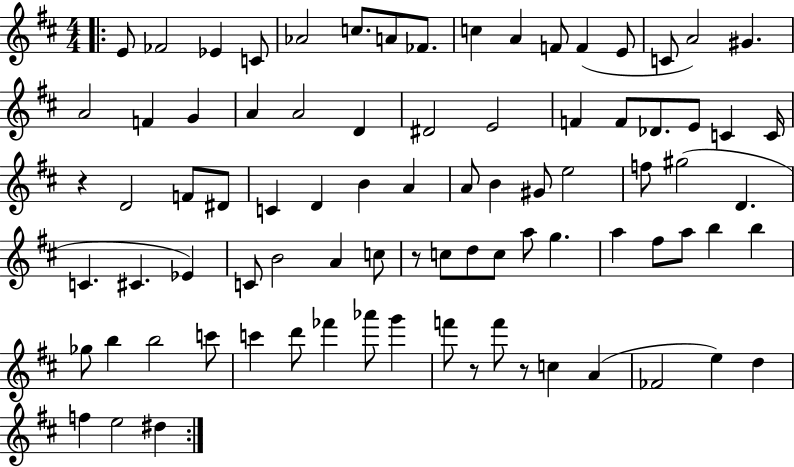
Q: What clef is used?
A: treble